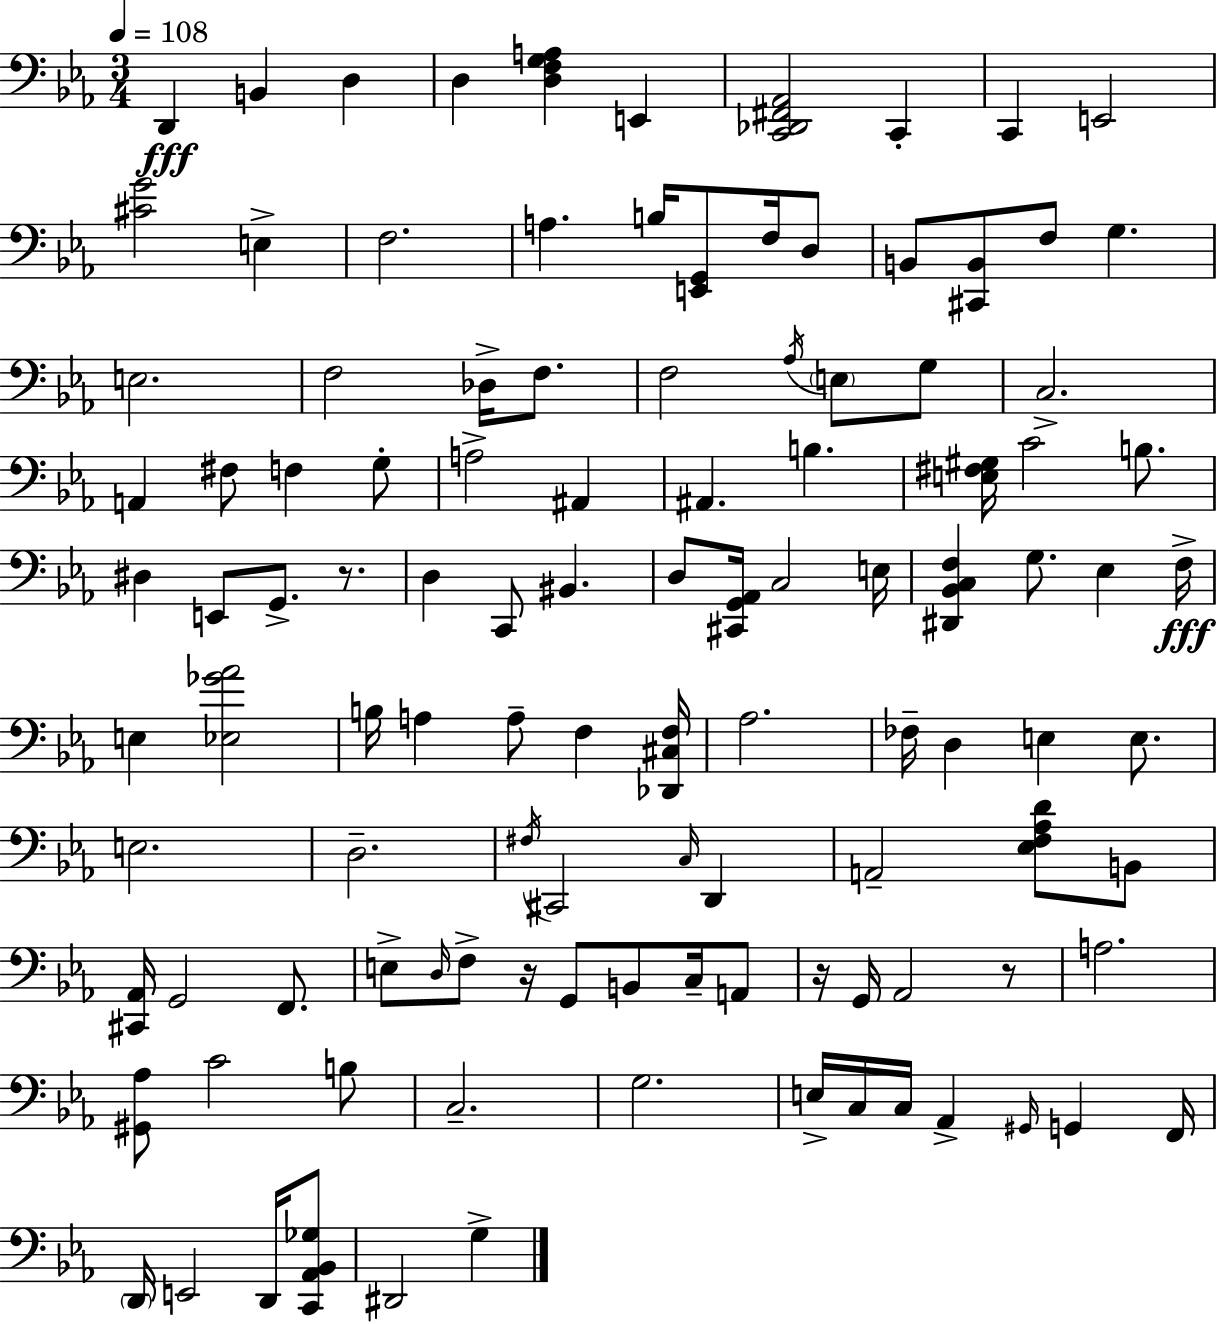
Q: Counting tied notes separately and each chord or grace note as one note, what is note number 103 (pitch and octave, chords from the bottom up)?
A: D2